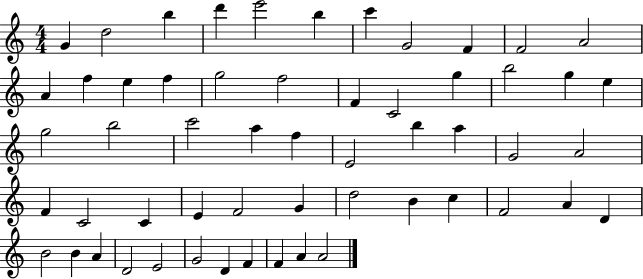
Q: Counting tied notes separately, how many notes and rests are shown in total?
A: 56